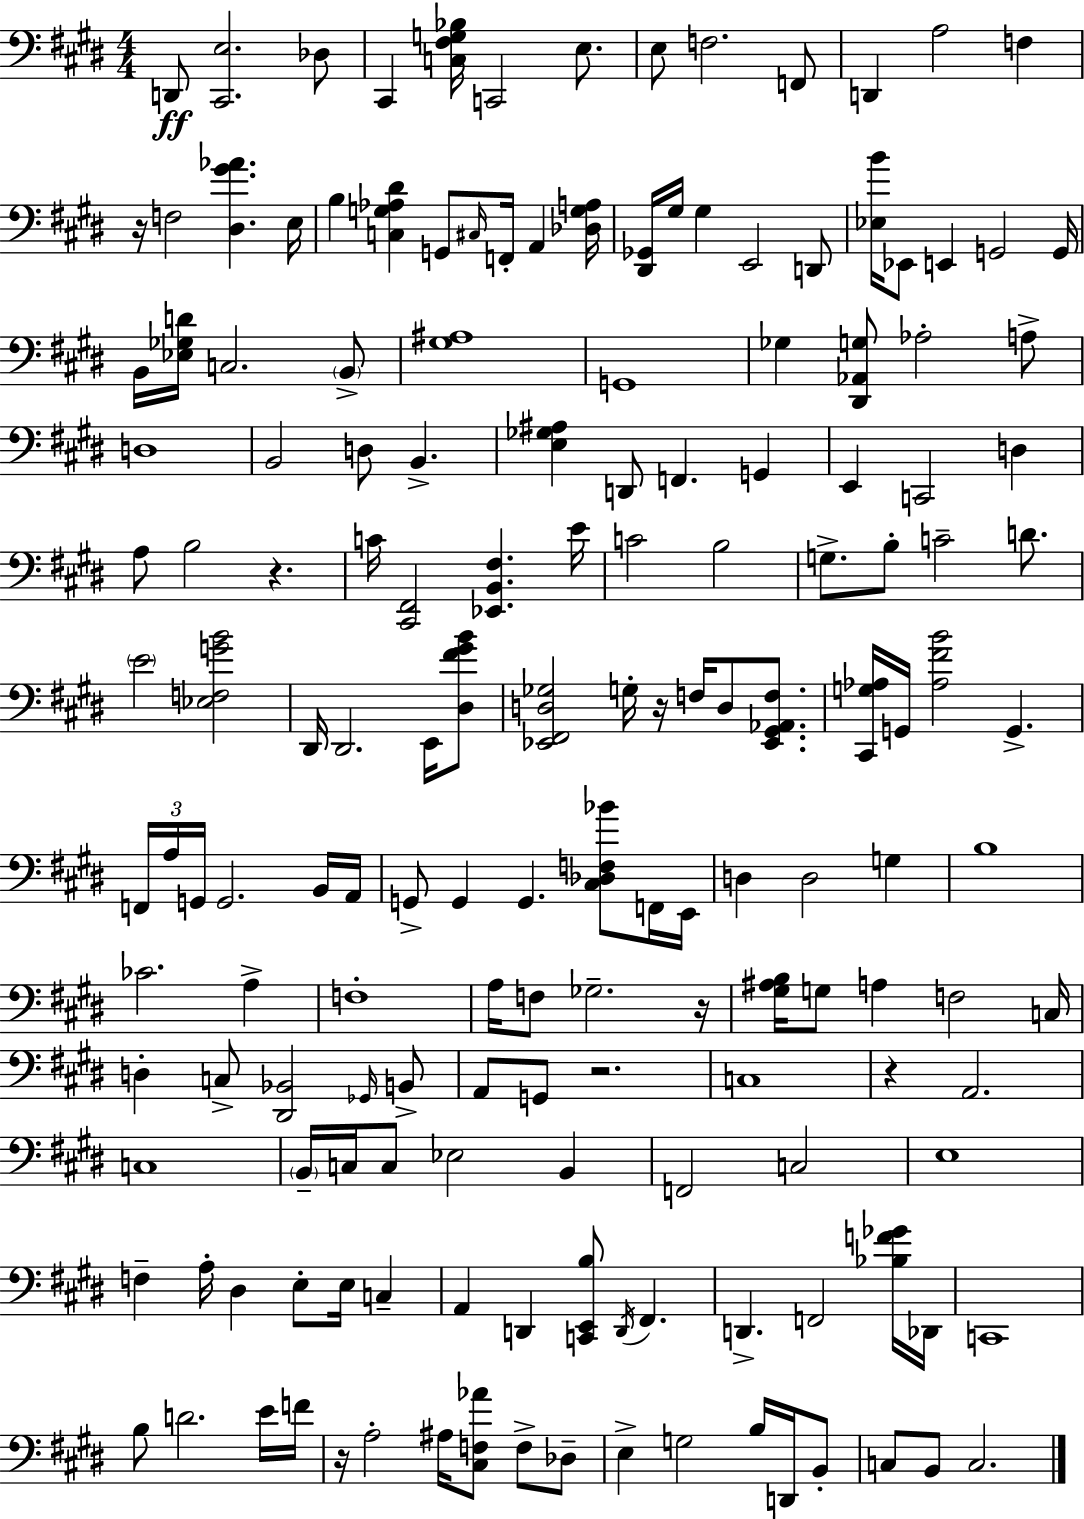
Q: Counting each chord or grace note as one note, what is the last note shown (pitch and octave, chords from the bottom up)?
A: C3